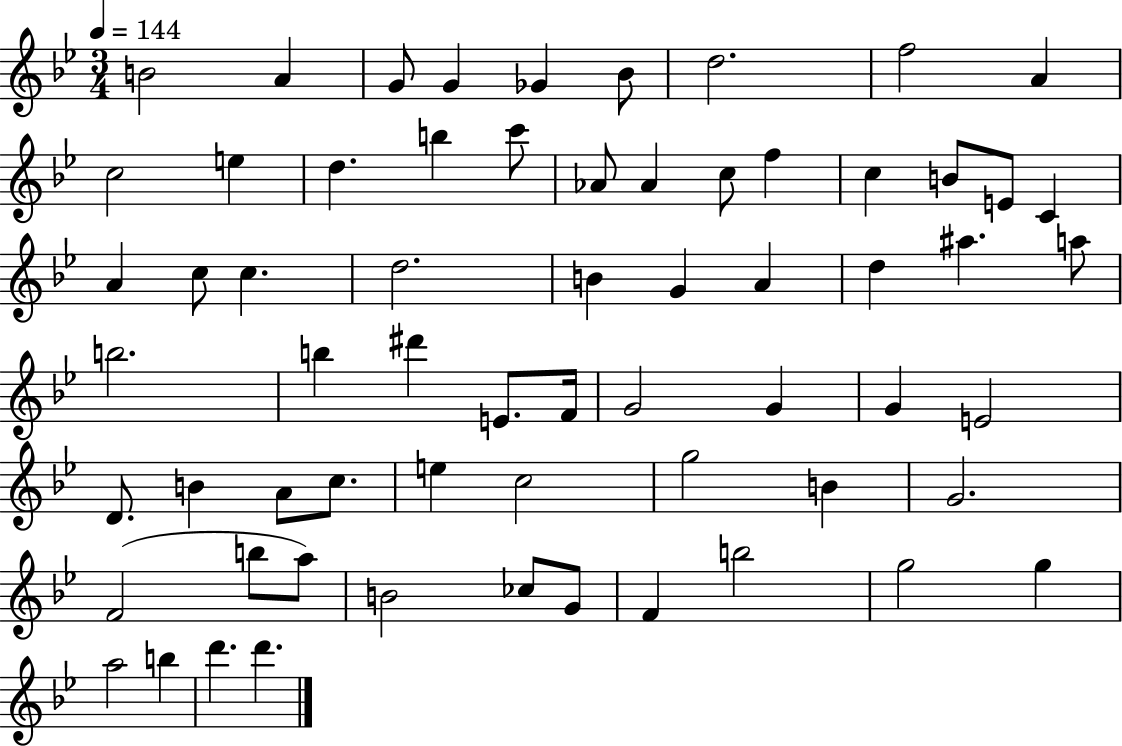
{
  \clef treble
  \numericTimeSignature
  \time 3/4
  \key bes \major
  \tempo 4 = 144
  b'2 a'4 | g'8 g'4 ges'4 bes'8 | d''2. | f''2 a'4 | \break c''2 e''4 | d''4. b''4 c'''8 | aes'8 aes'4 c''8 f''4 | c''4 b'8 e'8 c'4 | \break a'4 c''8 c''4. | d''2. | b'4 g'4 a'4 | d''4 ais''4. a''8 | \break b''2. | b''4 dis'''4 e'8. f'16 | g'2 g'4 | g'4 e'2 | \break d'8. b'4 a'8 c''8. | e''4 c''2 | g''2 b'4 | g'2. | \break f'2( b''8 a''8) | b'2 ces''8 g'8 | f'4 b''2 | g''2 g''4 | \break a''2 b''4 | d'''4. d'''4. | \bar "|."
}